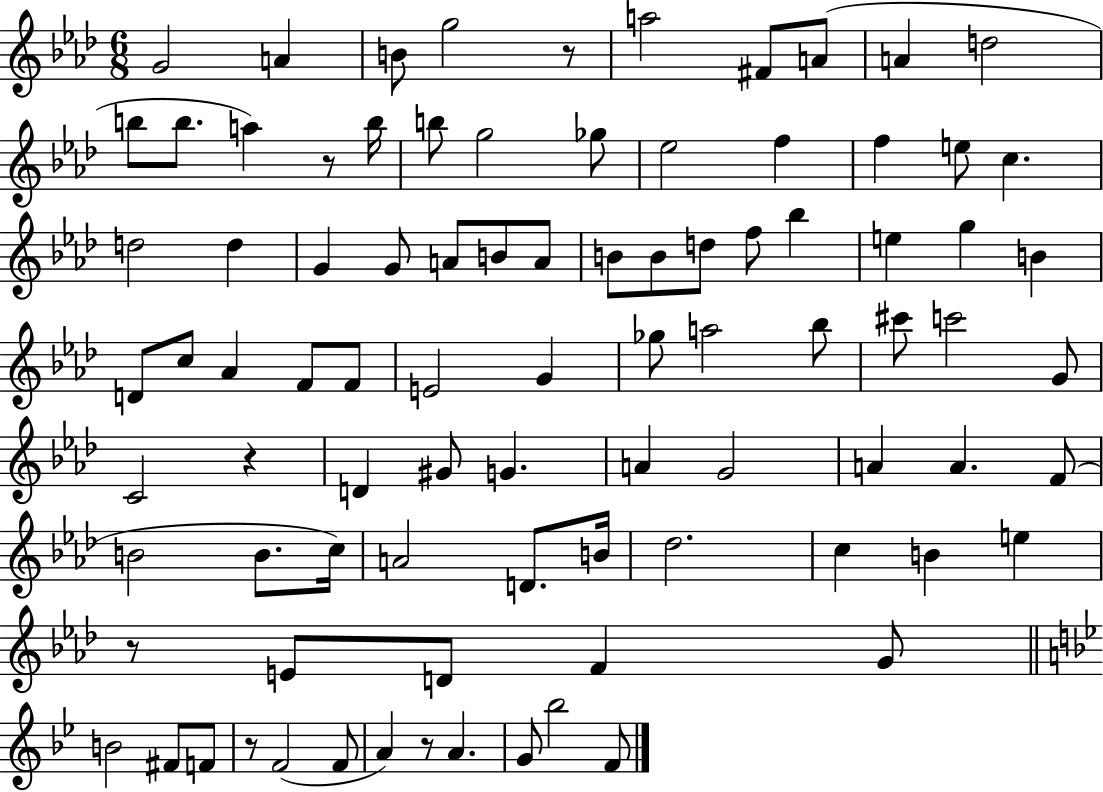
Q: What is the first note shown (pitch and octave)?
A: G4